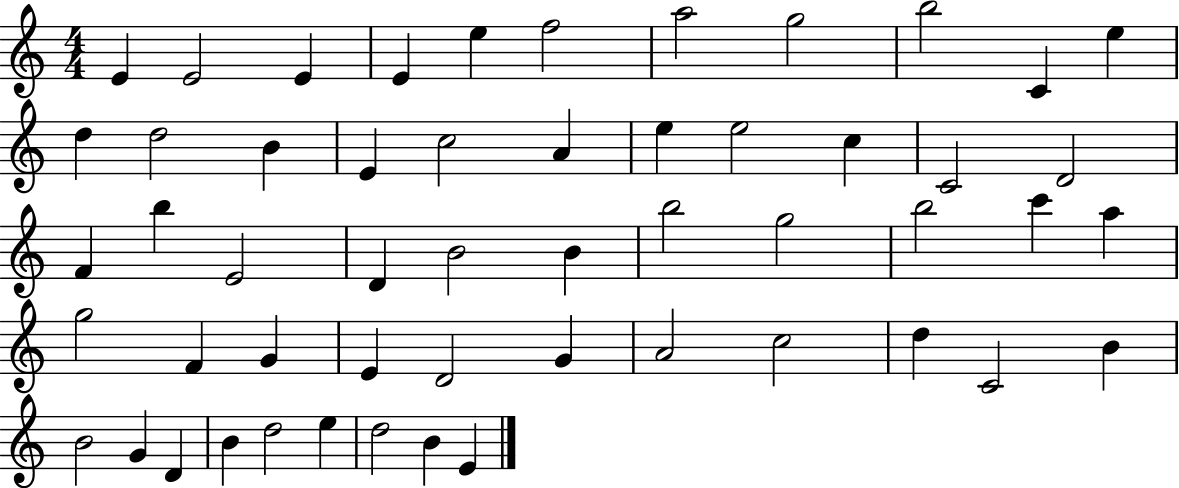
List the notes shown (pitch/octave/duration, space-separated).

E4/q E4/h E4/q E4/q E5/q F5/h A5/h G5/h B5/h C4/q E5/q D5/q D5/h B4/q E4/q C5/h A4/q E5/q E5/h C5/q C4/h D4/h F4/q B5/q E4/h D4/q B4/h B4/q B5/h G5/h B5/h C6/q A5/q G5/h F4/q G4/q E4/q D4/h G4/q A4/h C5/h D5/q C4/h B4/q B4/h G4/q D4/q B4/q D5/h E5/q D5/h B4/q E4/q